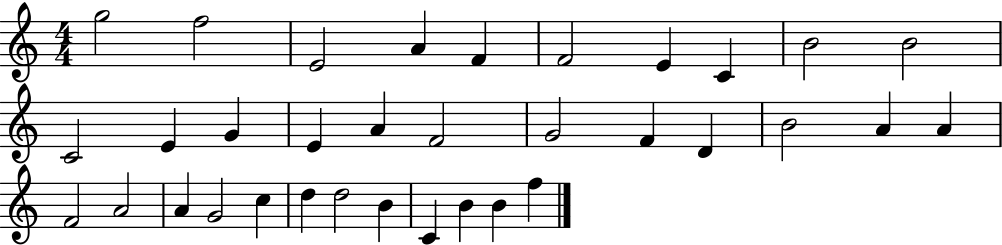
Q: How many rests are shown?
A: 0